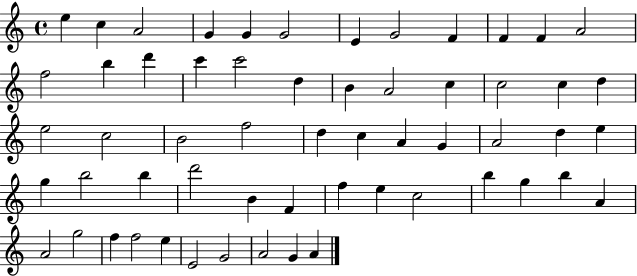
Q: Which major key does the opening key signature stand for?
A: C major